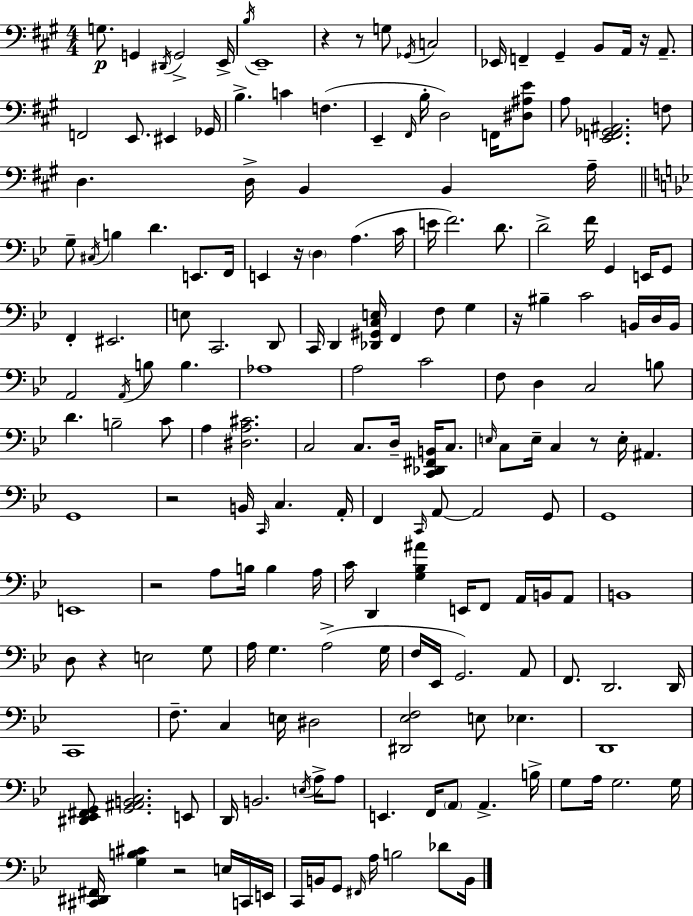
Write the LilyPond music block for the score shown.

{
  \clef bass
  \numericTimeSignature
  \time 4/4
  \key a \major
  g8.\p g,4 \acciaccatura { dis,16 } g,2-> e,16-> | \acciaccatura { b16 } e,1-- | r4 r8 g8 \acciaccatura { ges,16 } c2 | ees,16 f,4-- gis,4-- b,8 a,16 r16 a,8.-- | \break f,2 e,8. eis,4 ges,16 | b4.-> c'4 f4.( | e,4-- \grace { fis,16 } b16-. d2) f,16 <dis ais e'>8 | a8 <e, f, ges, ais,>2. f8 | \break d4. d16-> b,4 b,4 a16-- | \bar "||" \break \key g \minor g8-- \acciaccatura { cis16 } b4 d'4. e,8. f,16 | e,4 r16 \parenthesize d4 a4.( c'16 | e'16 f'2.) d'8. | d'2-> f'16 g,4 e,16 g,8 | \break f,4-. eis,2. | e8 c,2. d,8 | c,16 d,4 <des, gis, c e>16 f,4 f8 g4 | r16 bis4-- c'2 b,16 d16 b,16 | \break a,2 \acciaccatura { a,16 } b8 b4. | aes1 | a2 c'2 | f8 d4 c2 b8 | \break d'4. b2-- c'8 | a4 <dis a cis'>2. | c2 c8. d16-- <c, des, fis, b,>16 c8. | \grace { e16 } c8 e16-- c4 r8 e16-. ais,4. | \break g,1 | r2 b,16 \grace { c,16 } c4. a,16-. | f,4 \grace { c,16 } a,8~ a,2 g,8 | g,1 | \break e,1 | r2 a8 b16 b4 a16 | c'16 d,4 <g bes ais'>4 e,16 f,8 a,16 b,16 a,8 | b,1 | \break d8 r4 e2 g8 | a16 g4. a2->( g16 | f16 ees,16 g,2.) a,8 | f,8. d,2. d,16 | \break c,1 | f8.-- c4 e16 dis2 | <dis, ees f>2 e8 ees4. | d,1 | \break <dis, ees, fis, g,>8 <g, ais, b, c>2. e,8 | d,16 b,2. \acciaccatura { e16 } a16-> a8 | e,4. f,16 \parenthesize a,8 a,4.-> b16-> | g8 a16 g2. g16 | \break <cis, dis, fis,>16 <g b cis'>4 r2 e16 c,16 e,16 | c,16 b,16 g,8 \grace { fis,16 } a16 b2 des'8 b,16 | \bar "|."
}